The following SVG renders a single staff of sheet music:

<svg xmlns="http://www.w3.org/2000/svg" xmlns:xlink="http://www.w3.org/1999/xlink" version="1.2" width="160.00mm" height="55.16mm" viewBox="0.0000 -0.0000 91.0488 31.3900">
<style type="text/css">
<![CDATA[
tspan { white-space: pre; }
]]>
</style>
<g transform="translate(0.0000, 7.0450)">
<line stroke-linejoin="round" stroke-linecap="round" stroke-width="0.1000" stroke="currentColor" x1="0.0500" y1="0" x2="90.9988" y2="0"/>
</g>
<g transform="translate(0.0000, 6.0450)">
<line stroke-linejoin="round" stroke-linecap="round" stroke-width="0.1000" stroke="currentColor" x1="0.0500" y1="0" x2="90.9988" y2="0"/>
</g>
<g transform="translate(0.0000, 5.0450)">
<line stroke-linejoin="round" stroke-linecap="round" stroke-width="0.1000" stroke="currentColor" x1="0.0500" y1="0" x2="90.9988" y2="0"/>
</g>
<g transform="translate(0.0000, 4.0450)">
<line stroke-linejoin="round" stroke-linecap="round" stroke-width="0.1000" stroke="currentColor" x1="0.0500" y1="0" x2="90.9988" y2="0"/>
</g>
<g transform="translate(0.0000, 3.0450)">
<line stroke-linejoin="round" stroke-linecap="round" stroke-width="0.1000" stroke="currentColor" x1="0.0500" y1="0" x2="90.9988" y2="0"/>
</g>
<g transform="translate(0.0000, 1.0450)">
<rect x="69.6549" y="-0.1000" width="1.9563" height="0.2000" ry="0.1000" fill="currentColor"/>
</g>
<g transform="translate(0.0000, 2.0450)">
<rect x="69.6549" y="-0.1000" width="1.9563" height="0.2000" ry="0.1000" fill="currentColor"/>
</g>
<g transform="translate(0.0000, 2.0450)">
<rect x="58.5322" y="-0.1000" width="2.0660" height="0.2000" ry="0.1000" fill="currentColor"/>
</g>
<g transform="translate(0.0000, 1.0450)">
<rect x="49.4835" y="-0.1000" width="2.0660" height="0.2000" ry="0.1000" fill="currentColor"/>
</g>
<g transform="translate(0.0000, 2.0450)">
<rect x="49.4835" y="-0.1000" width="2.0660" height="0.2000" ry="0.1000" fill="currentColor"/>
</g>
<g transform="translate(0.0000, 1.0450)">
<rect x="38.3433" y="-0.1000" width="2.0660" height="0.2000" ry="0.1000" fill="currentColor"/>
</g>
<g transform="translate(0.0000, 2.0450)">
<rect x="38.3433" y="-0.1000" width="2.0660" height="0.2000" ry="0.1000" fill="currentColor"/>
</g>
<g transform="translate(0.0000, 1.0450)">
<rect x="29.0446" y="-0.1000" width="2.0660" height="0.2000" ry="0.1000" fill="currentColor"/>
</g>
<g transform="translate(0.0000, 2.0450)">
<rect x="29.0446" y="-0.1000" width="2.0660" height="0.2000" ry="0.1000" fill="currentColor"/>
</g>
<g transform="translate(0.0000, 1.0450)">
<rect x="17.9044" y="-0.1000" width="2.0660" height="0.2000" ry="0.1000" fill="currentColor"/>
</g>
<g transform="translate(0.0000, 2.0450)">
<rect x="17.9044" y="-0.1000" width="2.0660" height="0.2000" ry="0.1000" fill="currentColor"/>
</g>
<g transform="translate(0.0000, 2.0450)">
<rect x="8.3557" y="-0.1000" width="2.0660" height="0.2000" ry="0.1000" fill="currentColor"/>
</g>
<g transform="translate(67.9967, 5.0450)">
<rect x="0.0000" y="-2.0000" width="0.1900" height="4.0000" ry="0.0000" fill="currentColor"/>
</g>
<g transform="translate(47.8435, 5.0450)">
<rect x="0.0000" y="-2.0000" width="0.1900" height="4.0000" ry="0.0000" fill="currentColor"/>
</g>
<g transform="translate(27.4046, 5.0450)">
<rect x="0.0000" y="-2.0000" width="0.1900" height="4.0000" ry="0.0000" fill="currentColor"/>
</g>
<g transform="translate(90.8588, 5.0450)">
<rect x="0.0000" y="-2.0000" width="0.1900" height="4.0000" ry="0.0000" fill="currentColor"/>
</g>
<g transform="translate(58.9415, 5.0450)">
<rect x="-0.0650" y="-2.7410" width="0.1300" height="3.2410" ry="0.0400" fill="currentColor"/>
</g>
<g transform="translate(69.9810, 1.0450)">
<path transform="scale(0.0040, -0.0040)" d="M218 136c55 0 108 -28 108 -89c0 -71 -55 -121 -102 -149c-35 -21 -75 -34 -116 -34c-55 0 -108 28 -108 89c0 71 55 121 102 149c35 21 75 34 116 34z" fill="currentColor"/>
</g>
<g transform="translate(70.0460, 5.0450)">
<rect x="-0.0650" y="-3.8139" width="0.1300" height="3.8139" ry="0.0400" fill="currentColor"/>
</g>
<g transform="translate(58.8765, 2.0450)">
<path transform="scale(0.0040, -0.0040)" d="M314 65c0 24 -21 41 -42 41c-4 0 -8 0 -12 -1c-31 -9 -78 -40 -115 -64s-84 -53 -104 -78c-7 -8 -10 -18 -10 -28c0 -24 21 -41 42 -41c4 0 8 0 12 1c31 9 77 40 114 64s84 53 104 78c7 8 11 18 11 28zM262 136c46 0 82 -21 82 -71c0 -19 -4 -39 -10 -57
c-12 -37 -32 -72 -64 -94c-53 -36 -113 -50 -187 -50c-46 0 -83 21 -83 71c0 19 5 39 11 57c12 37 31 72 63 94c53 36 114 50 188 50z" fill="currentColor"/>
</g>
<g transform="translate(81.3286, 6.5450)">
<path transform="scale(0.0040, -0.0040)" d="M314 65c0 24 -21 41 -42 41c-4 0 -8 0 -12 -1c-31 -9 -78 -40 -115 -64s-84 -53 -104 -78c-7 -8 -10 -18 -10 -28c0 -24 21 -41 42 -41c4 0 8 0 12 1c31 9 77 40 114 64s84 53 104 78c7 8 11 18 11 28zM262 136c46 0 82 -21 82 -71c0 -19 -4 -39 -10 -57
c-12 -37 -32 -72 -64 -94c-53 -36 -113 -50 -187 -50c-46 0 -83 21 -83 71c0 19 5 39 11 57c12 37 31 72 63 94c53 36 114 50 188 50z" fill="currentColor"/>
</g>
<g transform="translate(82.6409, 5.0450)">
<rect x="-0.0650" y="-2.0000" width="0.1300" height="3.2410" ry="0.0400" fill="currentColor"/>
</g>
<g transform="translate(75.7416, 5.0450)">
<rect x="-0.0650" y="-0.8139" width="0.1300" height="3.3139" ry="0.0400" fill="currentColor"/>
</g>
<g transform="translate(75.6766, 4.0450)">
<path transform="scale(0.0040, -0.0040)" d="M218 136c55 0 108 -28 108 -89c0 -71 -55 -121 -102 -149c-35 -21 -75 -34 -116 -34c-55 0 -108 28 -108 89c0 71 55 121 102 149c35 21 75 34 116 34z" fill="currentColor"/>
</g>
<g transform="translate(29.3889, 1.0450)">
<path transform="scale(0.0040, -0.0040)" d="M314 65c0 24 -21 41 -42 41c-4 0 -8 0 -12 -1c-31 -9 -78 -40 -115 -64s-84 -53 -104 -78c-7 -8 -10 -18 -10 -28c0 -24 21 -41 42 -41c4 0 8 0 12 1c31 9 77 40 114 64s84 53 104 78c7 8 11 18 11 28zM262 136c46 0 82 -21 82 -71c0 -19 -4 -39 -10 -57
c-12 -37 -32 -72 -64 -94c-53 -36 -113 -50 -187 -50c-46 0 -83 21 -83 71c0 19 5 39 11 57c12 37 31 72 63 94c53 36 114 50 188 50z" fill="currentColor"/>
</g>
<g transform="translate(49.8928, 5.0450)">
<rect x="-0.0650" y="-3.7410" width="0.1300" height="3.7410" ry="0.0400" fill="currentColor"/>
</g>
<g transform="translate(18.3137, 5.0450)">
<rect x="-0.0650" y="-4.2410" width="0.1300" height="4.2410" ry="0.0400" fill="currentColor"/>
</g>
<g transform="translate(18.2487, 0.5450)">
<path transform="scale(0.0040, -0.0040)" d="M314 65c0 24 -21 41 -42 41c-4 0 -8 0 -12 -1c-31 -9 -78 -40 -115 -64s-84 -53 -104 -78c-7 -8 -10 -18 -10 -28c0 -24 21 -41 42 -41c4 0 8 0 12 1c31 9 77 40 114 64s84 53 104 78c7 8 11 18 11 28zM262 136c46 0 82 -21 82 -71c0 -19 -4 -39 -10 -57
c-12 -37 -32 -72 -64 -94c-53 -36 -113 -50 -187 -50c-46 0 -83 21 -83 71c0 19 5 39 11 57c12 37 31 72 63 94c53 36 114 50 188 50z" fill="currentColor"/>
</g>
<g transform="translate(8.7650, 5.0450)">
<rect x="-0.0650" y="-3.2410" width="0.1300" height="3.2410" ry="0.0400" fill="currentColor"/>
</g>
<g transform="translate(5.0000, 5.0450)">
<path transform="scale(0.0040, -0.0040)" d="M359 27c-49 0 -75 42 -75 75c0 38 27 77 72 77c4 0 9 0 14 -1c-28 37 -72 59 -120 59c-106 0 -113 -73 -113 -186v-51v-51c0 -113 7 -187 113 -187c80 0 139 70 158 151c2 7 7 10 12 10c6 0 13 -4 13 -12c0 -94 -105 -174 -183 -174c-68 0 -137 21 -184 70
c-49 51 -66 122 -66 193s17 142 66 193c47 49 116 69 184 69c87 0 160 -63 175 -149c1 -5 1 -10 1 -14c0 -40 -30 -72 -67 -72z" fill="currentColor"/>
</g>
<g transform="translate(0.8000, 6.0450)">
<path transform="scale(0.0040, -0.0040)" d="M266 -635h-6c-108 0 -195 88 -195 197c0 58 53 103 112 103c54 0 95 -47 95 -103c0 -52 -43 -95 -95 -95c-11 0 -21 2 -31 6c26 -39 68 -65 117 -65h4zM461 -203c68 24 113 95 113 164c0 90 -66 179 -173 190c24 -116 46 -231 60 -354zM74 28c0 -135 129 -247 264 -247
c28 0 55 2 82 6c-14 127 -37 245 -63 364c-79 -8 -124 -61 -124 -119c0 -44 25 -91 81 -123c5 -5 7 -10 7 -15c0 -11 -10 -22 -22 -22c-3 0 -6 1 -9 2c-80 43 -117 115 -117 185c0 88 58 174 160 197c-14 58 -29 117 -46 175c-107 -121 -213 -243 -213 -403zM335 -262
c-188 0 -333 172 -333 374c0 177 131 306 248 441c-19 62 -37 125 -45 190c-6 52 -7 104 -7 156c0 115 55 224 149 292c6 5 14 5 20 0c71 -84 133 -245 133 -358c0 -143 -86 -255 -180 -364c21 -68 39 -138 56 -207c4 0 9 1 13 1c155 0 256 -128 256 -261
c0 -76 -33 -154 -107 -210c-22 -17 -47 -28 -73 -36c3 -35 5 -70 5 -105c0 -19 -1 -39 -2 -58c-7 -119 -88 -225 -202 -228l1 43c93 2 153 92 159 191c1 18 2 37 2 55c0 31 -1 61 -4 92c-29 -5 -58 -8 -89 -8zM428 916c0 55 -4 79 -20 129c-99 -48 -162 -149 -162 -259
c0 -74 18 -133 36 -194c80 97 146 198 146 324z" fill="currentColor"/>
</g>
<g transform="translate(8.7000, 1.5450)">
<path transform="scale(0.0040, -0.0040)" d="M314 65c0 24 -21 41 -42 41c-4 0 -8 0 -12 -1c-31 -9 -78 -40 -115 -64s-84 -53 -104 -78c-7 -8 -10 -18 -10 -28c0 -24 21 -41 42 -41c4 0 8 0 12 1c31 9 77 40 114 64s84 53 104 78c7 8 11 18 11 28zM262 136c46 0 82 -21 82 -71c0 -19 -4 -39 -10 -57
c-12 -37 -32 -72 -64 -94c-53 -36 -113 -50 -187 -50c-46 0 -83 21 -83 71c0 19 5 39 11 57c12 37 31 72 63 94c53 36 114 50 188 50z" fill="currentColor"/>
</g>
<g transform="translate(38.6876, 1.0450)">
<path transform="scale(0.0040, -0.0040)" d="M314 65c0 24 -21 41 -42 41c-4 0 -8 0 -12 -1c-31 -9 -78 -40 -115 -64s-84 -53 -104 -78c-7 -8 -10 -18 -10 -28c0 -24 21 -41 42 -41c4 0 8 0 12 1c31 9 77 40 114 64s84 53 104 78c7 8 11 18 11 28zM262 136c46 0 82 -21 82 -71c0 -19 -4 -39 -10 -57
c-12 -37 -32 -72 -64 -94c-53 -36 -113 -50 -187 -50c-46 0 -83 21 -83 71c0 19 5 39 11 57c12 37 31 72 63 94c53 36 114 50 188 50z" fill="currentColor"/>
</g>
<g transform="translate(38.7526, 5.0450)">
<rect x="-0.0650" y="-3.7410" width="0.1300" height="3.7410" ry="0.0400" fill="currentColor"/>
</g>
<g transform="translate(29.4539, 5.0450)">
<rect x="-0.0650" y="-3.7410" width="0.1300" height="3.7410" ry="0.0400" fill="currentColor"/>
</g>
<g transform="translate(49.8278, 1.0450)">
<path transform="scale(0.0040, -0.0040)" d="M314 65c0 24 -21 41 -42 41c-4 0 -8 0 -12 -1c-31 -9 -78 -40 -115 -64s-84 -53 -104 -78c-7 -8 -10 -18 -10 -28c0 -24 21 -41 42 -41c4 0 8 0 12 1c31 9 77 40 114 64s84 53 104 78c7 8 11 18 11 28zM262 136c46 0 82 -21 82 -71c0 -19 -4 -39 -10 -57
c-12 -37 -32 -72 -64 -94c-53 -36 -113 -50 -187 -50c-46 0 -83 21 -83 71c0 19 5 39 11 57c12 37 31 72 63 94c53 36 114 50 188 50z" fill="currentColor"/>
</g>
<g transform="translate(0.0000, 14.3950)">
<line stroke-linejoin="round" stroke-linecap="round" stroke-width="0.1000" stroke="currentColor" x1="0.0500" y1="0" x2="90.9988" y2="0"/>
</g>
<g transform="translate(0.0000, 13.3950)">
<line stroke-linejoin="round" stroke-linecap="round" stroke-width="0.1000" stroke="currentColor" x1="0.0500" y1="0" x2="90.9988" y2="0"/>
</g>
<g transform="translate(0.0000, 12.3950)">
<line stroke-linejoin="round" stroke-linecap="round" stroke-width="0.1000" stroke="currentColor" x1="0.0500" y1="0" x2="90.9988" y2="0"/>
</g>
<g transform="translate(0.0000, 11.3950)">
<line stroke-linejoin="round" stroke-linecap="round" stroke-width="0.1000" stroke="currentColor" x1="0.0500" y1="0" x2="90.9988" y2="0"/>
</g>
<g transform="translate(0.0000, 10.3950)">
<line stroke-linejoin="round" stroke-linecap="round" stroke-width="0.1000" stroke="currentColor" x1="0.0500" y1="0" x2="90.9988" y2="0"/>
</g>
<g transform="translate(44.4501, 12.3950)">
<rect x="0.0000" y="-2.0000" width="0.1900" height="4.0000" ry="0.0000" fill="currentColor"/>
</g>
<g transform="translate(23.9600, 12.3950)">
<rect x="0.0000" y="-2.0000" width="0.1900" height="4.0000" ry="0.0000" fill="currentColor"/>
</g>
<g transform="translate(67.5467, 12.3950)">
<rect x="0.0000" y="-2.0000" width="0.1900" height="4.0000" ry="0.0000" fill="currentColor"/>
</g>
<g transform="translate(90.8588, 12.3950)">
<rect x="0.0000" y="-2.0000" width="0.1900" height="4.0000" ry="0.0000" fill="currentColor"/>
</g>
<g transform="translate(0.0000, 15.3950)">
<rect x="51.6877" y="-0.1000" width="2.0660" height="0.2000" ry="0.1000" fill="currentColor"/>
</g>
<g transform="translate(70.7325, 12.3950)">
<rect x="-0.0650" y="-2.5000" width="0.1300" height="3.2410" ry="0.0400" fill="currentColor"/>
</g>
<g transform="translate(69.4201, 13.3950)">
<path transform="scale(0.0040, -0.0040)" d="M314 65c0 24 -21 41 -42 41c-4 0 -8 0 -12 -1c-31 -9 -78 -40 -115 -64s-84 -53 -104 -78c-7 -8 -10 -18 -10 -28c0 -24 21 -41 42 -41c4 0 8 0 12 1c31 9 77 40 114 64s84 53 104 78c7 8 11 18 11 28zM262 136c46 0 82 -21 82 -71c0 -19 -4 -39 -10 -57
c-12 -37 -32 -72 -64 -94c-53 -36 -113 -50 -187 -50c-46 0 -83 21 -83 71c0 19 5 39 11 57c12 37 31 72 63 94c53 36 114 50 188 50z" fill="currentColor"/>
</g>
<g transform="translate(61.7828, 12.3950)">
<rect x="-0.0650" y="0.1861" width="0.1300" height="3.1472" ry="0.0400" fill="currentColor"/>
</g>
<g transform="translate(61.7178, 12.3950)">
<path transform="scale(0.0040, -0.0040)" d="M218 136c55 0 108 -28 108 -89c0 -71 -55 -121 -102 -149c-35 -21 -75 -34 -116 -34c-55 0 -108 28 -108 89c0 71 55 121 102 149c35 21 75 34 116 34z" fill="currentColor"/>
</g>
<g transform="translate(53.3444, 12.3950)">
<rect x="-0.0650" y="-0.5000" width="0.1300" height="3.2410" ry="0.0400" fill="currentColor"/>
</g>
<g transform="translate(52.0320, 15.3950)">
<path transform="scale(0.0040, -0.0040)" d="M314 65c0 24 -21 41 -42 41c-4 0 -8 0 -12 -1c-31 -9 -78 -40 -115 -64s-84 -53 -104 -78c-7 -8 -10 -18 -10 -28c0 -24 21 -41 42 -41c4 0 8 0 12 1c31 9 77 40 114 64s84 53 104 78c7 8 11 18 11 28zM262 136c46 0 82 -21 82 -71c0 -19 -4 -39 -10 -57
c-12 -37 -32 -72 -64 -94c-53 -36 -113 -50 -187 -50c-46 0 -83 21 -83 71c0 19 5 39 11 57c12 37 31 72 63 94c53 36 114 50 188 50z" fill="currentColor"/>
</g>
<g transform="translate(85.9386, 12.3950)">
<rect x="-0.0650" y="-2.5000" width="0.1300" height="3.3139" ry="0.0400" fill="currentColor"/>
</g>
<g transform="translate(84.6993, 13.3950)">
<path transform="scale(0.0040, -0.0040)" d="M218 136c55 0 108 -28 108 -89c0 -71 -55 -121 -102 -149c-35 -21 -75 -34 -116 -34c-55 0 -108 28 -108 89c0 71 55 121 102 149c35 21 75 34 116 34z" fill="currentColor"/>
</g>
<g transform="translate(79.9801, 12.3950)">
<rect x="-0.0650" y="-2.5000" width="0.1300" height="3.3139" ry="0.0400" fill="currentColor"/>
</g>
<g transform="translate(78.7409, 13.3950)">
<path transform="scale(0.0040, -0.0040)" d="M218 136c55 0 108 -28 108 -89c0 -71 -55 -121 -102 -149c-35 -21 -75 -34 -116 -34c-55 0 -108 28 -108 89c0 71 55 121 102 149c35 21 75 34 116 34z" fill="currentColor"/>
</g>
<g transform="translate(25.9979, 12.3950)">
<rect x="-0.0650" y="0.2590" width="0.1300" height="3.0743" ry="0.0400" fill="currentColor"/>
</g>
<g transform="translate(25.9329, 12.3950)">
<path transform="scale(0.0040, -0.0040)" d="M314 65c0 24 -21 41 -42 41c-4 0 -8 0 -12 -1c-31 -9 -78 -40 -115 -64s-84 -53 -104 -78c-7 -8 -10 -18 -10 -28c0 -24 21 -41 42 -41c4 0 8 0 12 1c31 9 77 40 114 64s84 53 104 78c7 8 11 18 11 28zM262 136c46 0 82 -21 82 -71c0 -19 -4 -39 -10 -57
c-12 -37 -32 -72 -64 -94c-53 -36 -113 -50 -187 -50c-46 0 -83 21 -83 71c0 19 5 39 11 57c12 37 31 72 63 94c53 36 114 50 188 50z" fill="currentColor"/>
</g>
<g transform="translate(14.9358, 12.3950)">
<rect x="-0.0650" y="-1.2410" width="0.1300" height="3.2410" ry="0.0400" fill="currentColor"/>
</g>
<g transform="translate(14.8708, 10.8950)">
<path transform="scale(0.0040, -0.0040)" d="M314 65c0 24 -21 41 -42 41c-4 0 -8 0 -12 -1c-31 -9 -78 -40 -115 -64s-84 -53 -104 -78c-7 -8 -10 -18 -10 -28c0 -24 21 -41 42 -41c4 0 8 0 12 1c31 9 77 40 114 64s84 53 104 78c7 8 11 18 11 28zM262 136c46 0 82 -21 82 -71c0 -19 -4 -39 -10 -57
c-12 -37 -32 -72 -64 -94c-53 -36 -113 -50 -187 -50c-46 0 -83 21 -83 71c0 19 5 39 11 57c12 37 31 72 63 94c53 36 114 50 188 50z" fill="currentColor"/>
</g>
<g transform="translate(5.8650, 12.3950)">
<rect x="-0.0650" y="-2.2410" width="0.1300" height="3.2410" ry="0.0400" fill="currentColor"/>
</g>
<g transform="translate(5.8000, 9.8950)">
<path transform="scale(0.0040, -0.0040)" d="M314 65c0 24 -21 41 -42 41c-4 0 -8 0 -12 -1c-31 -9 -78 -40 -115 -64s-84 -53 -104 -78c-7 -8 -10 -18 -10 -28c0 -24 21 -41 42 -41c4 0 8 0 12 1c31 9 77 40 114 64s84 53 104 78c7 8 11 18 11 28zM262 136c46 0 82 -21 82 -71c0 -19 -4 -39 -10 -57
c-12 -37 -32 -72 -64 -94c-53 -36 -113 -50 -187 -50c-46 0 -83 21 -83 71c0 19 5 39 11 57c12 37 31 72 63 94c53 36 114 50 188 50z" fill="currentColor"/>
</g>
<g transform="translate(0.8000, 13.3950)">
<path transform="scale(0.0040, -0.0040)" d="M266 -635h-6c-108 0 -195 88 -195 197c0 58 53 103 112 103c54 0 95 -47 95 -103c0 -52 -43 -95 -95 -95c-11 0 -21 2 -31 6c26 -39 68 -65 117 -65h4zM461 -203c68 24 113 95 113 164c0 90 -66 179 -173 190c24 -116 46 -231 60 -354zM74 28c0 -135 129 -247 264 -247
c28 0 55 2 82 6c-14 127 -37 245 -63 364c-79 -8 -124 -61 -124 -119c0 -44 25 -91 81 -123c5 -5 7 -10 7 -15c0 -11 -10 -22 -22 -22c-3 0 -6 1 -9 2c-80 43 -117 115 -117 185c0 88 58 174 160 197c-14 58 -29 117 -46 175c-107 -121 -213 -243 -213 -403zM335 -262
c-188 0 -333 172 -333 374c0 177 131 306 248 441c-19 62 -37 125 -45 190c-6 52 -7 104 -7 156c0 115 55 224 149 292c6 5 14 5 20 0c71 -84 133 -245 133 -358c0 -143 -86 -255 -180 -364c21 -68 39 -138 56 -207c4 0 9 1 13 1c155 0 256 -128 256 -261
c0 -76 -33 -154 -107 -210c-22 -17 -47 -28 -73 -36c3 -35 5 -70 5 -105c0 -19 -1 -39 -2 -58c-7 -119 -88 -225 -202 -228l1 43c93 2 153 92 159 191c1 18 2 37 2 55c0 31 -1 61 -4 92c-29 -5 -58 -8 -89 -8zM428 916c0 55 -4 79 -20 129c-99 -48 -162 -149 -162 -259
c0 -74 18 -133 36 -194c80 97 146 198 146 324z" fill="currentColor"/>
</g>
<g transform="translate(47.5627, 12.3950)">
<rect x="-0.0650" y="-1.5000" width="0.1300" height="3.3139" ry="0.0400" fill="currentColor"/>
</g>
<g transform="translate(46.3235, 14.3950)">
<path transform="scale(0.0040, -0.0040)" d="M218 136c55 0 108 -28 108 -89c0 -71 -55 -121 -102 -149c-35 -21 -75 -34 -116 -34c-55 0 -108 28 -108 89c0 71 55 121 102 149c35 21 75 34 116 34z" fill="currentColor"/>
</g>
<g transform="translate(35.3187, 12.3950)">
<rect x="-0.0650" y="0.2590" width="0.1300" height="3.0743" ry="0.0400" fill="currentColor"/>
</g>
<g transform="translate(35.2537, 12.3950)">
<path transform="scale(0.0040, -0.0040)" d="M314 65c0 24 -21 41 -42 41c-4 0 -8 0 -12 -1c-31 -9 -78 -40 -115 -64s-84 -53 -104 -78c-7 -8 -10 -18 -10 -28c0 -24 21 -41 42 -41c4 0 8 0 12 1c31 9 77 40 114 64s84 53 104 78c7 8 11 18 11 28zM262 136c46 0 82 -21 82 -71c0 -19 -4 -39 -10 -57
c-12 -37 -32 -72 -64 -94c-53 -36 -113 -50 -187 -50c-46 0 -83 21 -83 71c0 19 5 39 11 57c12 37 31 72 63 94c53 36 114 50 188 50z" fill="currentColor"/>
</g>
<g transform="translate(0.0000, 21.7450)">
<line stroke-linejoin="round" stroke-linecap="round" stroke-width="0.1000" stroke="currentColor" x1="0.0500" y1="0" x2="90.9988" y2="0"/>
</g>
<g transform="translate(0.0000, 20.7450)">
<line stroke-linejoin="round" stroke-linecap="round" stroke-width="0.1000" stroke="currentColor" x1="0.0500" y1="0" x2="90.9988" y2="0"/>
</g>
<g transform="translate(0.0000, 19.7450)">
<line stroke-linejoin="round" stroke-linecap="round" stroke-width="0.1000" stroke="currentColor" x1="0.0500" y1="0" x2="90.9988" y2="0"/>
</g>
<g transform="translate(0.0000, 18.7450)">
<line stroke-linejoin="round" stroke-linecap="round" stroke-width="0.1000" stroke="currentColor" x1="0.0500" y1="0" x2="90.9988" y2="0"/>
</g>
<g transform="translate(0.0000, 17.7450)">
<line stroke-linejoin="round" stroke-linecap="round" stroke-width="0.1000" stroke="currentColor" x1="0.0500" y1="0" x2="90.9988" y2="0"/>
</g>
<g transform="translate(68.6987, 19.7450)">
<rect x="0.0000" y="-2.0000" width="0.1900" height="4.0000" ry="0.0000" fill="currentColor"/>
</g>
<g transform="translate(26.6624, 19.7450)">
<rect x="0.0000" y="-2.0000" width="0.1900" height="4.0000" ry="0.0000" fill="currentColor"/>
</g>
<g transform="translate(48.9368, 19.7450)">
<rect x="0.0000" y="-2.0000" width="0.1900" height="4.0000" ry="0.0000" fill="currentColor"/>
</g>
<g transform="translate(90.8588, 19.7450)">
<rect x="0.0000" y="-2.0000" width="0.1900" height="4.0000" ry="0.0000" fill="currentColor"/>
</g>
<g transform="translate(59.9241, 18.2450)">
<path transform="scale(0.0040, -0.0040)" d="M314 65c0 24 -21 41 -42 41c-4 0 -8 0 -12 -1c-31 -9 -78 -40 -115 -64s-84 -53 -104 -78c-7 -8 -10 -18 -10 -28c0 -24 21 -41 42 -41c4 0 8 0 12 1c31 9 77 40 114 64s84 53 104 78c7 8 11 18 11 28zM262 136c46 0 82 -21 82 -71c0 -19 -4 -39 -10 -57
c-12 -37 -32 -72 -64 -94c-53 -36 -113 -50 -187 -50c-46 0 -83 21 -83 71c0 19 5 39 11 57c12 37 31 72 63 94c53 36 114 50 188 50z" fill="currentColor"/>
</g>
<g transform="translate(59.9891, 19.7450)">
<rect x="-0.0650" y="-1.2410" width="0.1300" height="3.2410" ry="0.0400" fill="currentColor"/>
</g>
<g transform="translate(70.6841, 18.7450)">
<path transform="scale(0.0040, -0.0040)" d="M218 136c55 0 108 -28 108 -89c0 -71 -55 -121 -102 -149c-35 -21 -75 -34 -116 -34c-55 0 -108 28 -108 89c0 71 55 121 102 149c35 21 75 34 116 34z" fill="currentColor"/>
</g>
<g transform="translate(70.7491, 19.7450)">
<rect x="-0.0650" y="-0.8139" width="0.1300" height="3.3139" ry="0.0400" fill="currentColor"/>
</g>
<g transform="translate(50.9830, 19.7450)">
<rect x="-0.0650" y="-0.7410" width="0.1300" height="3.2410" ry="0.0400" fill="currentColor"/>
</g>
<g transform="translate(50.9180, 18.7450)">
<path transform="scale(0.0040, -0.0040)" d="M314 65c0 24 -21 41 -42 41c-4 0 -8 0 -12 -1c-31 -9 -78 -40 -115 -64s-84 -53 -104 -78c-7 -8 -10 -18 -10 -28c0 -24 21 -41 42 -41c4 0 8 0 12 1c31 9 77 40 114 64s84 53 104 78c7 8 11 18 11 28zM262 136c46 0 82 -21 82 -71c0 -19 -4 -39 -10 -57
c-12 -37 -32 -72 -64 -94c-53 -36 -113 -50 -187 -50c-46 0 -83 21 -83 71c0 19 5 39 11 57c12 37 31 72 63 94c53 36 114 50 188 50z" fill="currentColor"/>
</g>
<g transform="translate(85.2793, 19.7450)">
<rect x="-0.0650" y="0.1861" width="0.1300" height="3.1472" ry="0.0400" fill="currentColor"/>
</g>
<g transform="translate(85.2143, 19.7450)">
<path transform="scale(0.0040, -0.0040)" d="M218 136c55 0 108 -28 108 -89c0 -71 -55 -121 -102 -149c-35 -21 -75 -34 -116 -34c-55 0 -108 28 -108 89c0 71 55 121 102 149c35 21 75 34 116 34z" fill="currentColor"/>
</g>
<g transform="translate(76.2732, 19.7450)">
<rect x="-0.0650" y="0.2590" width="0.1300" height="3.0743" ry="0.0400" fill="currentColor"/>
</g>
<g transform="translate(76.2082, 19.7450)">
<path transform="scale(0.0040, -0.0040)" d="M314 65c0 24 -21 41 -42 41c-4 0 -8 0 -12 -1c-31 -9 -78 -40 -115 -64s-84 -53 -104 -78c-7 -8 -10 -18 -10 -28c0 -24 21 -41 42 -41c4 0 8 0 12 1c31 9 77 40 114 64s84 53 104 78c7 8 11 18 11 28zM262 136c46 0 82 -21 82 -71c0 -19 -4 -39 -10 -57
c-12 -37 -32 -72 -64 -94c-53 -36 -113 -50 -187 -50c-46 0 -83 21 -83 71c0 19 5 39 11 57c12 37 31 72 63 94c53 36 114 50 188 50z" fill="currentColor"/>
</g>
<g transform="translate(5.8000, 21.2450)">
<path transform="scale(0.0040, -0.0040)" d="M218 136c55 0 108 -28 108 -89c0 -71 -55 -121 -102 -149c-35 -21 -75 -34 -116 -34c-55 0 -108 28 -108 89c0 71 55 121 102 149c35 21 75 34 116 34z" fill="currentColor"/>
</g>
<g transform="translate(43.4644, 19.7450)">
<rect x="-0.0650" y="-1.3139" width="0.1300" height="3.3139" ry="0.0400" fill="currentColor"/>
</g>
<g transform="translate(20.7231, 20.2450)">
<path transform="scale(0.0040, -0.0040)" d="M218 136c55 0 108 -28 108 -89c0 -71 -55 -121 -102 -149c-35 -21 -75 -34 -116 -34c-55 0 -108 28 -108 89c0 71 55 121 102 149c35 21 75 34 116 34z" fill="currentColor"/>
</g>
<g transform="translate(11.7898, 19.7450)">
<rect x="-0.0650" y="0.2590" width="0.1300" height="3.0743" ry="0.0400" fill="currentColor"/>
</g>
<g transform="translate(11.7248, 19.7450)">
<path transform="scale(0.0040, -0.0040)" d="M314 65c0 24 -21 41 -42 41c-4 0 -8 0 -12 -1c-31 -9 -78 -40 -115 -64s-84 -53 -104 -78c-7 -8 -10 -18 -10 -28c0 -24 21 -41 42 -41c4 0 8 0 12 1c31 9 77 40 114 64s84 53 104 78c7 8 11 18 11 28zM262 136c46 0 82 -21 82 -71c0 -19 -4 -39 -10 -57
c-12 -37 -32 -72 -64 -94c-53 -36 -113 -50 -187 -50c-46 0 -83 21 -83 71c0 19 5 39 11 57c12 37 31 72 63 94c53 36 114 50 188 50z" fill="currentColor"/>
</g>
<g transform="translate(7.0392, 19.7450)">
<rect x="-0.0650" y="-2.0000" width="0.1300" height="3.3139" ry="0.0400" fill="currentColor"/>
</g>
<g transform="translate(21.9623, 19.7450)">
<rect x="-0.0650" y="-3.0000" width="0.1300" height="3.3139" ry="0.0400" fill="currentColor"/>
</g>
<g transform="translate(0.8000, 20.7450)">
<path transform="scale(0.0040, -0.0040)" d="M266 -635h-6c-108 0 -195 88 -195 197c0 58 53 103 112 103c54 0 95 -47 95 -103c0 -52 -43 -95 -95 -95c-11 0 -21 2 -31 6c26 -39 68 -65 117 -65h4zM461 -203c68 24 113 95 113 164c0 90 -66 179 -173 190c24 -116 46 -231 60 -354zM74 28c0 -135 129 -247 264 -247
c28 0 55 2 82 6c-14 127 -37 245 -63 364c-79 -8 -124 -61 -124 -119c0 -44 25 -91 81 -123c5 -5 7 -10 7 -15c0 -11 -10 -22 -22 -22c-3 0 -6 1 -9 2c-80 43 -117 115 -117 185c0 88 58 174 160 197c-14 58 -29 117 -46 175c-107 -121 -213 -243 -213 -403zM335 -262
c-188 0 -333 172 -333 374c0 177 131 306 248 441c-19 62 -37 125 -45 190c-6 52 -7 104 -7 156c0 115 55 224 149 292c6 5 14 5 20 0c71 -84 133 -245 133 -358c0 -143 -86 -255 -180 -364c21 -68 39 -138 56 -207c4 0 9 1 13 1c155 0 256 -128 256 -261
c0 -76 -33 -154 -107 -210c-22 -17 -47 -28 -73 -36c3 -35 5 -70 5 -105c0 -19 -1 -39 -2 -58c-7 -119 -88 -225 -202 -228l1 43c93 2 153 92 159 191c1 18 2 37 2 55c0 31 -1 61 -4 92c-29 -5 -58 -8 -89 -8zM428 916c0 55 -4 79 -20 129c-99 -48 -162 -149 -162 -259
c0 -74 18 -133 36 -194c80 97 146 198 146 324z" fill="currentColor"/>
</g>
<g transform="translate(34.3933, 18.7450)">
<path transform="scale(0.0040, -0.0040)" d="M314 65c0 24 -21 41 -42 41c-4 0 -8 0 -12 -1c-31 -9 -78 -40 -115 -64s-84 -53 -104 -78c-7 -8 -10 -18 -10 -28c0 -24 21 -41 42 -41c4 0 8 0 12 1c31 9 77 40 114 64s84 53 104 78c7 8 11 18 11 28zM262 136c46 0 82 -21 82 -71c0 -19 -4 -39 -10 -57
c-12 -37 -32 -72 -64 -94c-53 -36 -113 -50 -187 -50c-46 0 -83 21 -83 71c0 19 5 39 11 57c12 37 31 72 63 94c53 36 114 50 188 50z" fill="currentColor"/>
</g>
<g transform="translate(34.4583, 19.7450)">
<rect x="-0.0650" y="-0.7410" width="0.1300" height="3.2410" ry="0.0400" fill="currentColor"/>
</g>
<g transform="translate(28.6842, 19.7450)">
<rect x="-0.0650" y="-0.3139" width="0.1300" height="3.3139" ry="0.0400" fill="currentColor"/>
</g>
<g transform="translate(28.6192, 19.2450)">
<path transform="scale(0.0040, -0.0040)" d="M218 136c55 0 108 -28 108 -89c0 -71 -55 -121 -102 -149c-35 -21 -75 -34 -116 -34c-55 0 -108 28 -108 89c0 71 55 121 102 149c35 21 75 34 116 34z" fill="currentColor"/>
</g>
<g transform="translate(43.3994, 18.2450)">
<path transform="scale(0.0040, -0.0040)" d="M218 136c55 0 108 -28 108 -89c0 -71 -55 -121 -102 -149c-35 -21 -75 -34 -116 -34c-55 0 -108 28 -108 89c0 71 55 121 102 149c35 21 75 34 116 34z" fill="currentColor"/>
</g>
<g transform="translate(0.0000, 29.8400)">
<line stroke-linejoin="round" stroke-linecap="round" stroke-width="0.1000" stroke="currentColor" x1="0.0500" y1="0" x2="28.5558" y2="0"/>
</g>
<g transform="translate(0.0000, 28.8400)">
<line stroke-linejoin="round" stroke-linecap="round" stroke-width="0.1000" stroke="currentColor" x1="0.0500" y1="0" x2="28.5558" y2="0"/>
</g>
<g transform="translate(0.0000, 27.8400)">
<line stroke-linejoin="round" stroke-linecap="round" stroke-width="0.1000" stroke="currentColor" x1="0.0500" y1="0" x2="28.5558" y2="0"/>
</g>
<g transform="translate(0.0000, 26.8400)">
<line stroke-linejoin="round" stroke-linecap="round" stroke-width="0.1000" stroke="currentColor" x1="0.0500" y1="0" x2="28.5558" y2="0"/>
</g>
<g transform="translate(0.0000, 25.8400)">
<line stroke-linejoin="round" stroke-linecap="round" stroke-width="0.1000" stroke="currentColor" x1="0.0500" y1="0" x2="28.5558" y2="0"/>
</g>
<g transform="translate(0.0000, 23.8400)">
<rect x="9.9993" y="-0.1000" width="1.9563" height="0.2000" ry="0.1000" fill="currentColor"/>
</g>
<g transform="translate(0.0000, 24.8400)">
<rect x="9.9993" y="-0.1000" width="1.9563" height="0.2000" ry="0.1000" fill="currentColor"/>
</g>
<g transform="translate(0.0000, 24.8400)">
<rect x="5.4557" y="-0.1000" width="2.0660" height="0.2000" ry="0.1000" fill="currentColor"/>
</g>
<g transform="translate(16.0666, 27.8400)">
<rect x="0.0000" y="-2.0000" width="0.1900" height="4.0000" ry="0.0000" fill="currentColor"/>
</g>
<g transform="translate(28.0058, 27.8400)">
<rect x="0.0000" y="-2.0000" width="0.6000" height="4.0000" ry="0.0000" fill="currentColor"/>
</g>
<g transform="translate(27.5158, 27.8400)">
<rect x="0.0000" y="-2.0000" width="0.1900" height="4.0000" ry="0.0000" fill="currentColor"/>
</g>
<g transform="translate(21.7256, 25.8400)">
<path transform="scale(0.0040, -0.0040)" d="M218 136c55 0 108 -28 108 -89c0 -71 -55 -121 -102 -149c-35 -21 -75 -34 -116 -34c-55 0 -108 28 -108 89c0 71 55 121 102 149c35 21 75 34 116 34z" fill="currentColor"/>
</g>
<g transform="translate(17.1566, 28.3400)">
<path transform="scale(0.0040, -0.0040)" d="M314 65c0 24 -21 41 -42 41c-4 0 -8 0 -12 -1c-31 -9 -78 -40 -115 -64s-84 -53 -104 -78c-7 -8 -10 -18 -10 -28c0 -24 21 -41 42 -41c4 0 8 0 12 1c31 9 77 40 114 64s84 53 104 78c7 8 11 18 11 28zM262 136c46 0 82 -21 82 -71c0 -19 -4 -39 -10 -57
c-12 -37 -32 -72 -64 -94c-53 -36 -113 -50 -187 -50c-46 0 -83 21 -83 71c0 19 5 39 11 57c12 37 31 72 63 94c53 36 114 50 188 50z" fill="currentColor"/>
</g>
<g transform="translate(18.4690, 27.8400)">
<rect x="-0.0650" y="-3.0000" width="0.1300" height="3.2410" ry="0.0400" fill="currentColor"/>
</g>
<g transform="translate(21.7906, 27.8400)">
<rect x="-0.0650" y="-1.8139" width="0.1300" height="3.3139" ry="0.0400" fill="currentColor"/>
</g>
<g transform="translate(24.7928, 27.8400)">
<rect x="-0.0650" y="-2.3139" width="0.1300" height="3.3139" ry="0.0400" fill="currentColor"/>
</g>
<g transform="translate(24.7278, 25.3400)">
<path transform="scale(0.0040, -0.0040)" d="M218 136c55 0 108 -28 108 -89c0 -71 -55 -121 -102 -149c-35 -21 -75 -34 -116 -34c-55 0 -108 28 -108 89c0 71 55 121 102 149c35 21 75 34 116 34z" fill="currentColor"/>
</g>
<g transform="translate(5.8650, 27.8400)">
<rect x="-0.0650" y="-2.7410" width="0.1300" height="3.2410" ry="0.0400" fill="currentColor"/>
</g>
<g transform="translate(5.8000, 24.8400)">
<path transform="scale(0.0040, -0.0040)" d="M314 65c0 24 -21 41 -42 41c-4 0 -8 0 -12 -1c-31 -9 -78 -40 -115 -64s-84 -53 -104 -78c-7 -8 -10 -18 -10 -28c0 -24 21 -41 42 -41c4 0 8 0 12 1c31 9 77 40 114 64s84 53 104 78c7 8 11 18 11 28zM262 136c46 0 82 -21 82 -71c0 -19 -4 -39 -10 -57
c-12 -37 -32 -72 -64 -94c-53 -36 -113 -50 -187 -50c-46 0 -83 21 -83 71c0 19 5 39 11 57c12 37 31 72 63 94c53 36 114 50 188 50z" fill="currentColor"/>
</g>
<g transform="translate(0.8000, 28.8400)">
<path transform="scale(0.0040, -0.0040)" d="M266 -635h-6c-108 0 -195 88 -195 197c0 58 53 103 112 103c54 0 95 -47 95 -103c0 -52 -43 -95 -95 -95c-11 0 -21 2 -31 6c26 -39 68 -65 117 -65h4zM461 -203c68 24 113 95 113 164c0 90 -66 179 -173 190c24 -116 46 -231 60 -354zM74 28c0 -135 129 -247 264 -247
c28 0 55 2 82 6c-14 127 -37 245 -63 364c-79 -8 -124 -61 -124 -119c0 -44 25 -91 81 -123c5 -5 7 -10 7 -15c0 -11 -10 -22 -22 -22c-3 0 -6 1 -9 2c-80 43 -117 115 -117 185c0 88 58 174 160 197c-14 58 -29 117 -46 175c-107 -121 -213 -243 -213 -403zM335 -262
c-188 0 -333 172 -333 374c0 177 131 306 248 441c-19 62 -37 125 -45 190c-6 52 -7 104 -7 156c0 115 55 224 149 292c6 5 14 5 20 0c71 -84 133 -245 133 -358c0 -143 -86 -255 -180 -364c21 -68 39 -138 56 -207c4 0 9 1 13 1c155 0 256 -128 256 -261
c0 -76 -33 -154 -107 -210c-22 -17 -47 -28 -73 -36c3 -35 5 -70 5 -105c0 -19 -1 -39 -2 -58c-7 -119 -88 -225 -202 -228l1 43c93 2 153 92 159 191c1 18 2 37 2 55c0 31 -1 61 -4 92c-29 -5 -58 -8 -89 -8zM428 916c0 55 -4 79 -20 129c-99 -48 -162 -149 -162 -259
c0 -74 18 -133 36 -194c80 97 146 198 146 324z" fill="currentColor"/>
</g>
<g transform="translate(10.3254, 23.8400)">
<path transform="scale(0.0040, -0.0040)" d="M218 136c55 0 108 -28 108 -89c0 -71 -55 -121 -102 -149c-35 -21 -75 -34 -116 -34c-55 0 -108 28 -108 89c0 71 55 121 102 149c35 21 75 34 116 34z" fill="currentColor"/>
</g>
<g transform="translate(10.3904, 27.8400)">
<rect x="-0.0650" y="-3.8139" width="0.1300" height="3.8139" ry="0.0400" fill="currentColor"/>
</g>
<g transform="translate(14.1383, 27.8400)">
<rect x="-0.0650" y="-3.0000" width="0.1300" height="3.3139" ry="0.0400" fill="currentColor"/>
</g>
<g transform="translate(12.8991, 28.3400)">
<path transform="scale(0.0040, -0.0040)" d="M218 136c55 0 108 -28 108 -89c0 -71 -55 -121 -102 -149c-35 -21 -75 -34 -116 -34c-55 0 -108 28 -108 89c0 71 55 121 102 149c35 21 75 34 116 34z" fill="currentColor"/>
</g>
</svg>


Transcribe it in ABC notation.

X:1
T:
M:C
L:1/8
K:C
b4 d'4 | c'4 c'4 | c'4 a4 | c'2 d2 F4 |
g4 e4 | B4 B4 | E2 C4 B2 | G4 G2 G2 |
F2 B4 A2 | c2 d4 e2 | d4 e4 | d2 B4 B2 |
a4 c'2 A2 | A4 f2 g2 |]